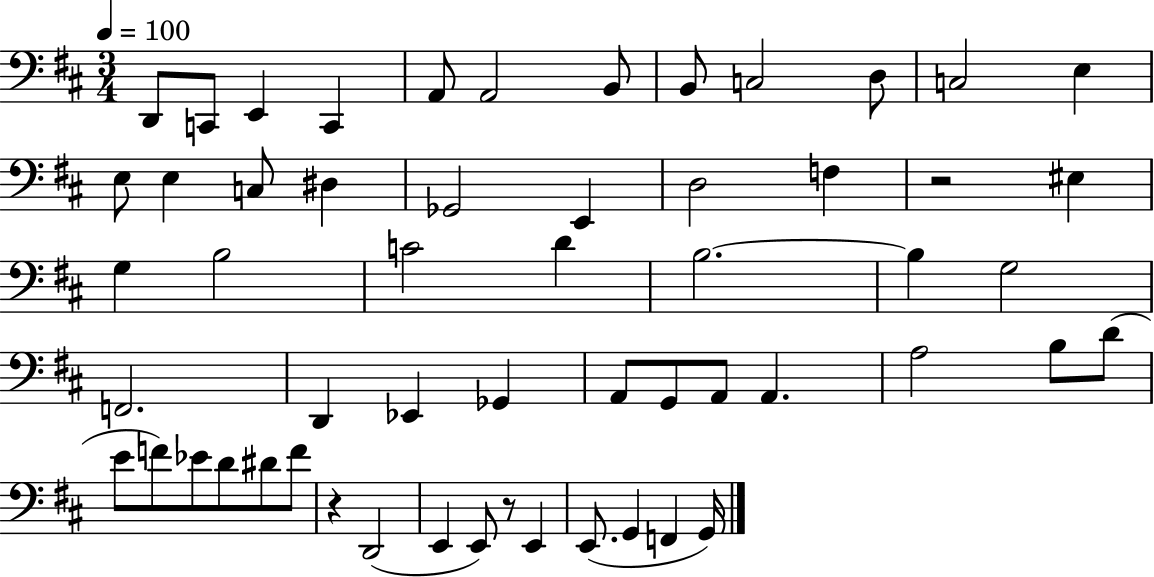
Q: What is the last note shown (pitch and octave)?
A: G2